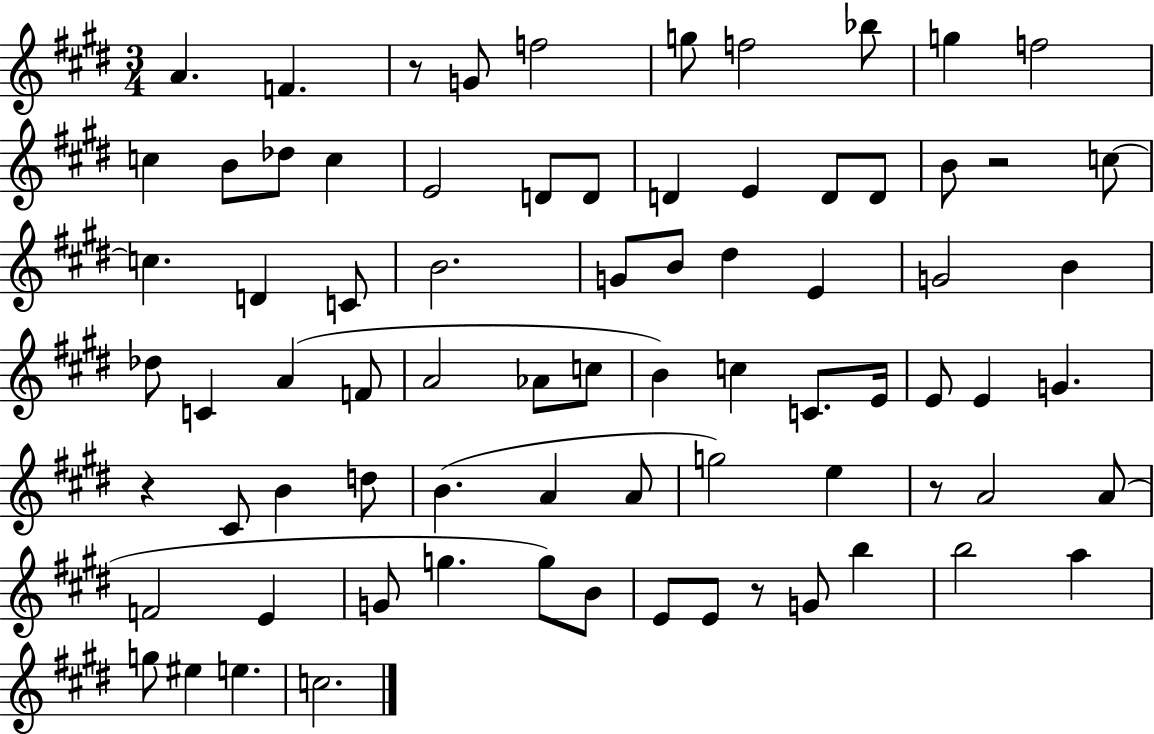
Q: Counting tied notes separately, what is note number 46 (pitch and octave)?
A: G4